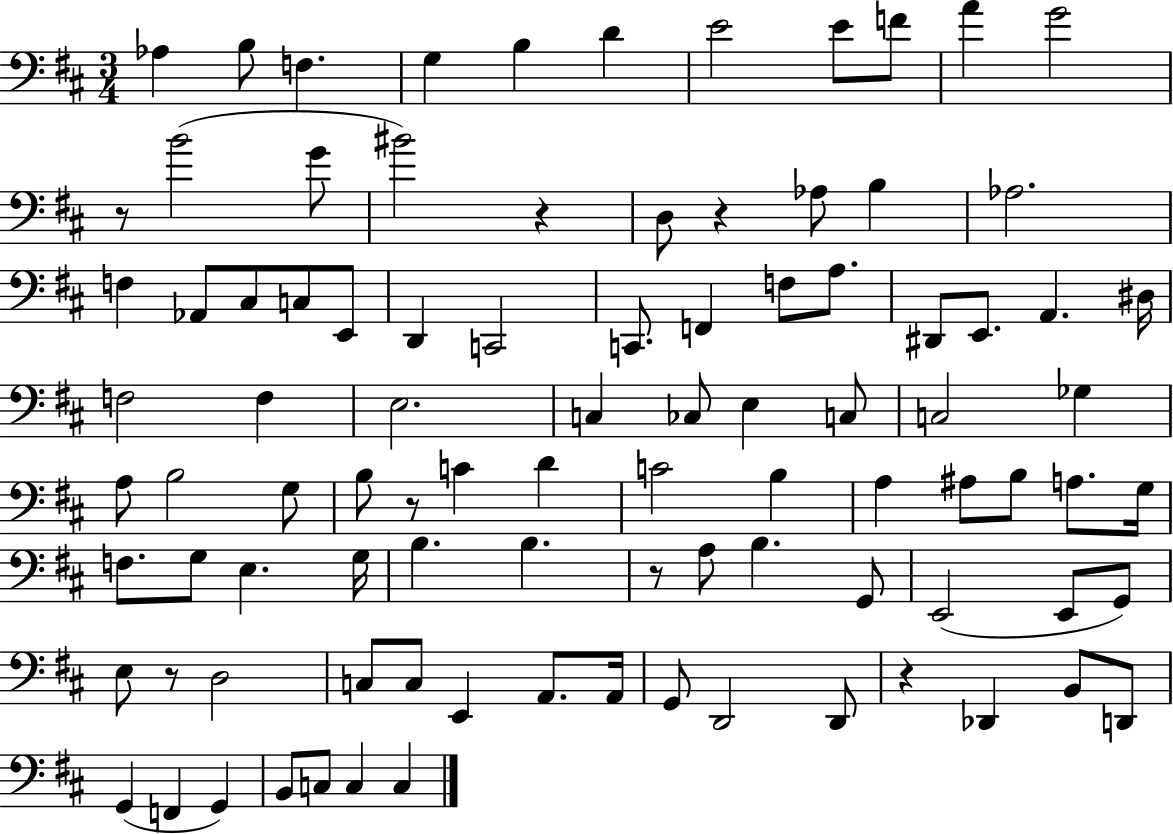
X:1
T:
M:3/4
L:1/8
K:D clef=bass
_A,2 B, =F,3 | G,2 B,2 D2 | E4 E =F | A2 G4 |
z (B4 G | ^B4) z2 | D, z2 _A, B,2 | _A,6 |
=F,2 _A,, C, =C, E,, | D,,2 =C,,4 | =C,,3/2 =F,,2 =F, A,3/2 | ^D,, E,,3/2 A,,3 ^D,/2 |
=F,4 =F,2 | E,6 | =C,2 _C, E,2 =C, | =C,4 _G,2 |
A, B,4 G, | B, z =C2 D2 | =C4 B,2 | A,2 ^A, B, =A,3/2 G,/2 |
=F,3/2 G, E,3 G,/2 | B,3 B,3 | z A, B,3 G,, | (E,,4 E,, G,,) |
E, z D,4 | =C, =C, E,,2 A,,3/2 A,,/2 | G,, D,,4 D,, | z2 _D,,2 B,, =D,, |
(G,,2 =F,,2 G,,2) | B,, =C, =C,2 =C,2 |]